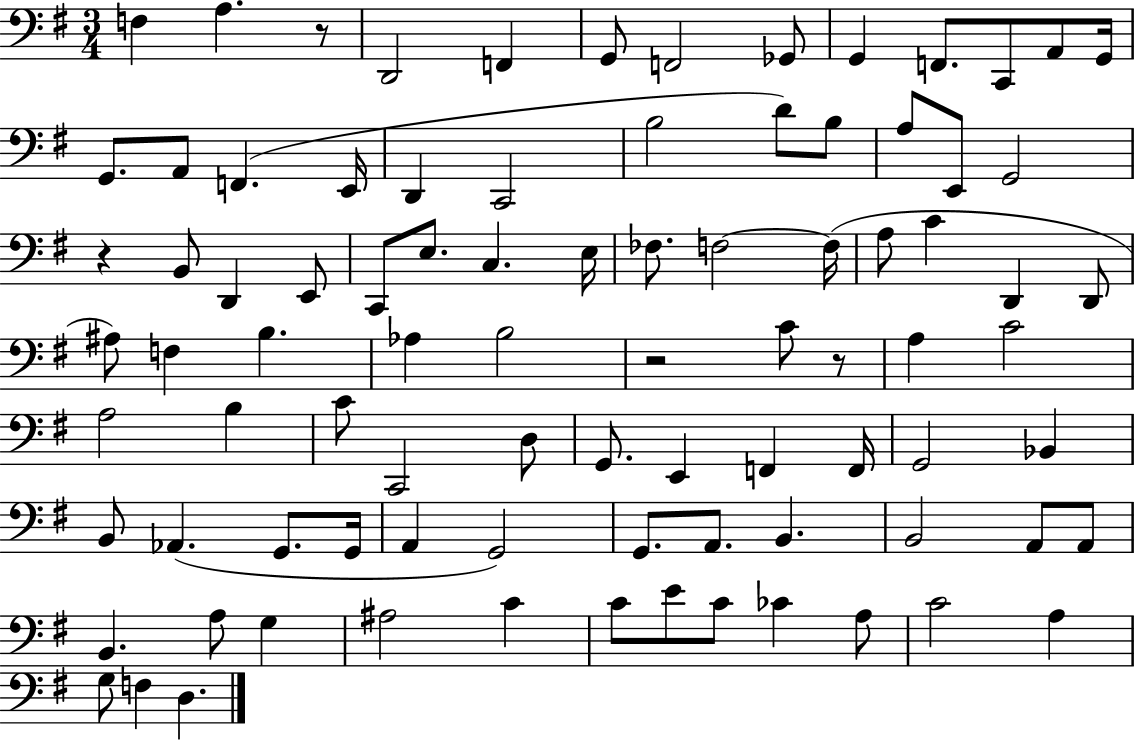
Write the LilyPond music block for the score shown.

{
  \clef bass
  \numericTimeSignature
  \time 3/4
  \key g \major
  f4 a4. r8 | d,2 f,4 | g,8 f,2 ges,8 | g,4 f,8. c,8 a,8 g,16 | \break g,8. a,8 f,4.( e,16 | d,4 c,2 | b2 d'8) b8 | a8 e,8 g,2 | \break r4 b,8 d,4 e,8 | c,8 e8. c4. e16 | fes8. f2~ f16( | a8 c'4 d,4 d,8 | \break ais8) f4 b4. | aes4 b2 | r2 c'8 r8 | a4 c'2 | \break a2 b4 | c'8 c,2 d8 | g,8. e,4 f,4 f,16 | g,2 bes,4 | \break b,8 aes,4.( g,8. g,16 | a,4 g,2) | g,8. a,8. b,4. | b,2 a,8 a,8 | \break b,4. a8 g4 | ais2 c'4 | c'8 e'8 c'8 ces'4 a8 | c'2 a4 | \break g8 f4 d4. | \bar "|."
}